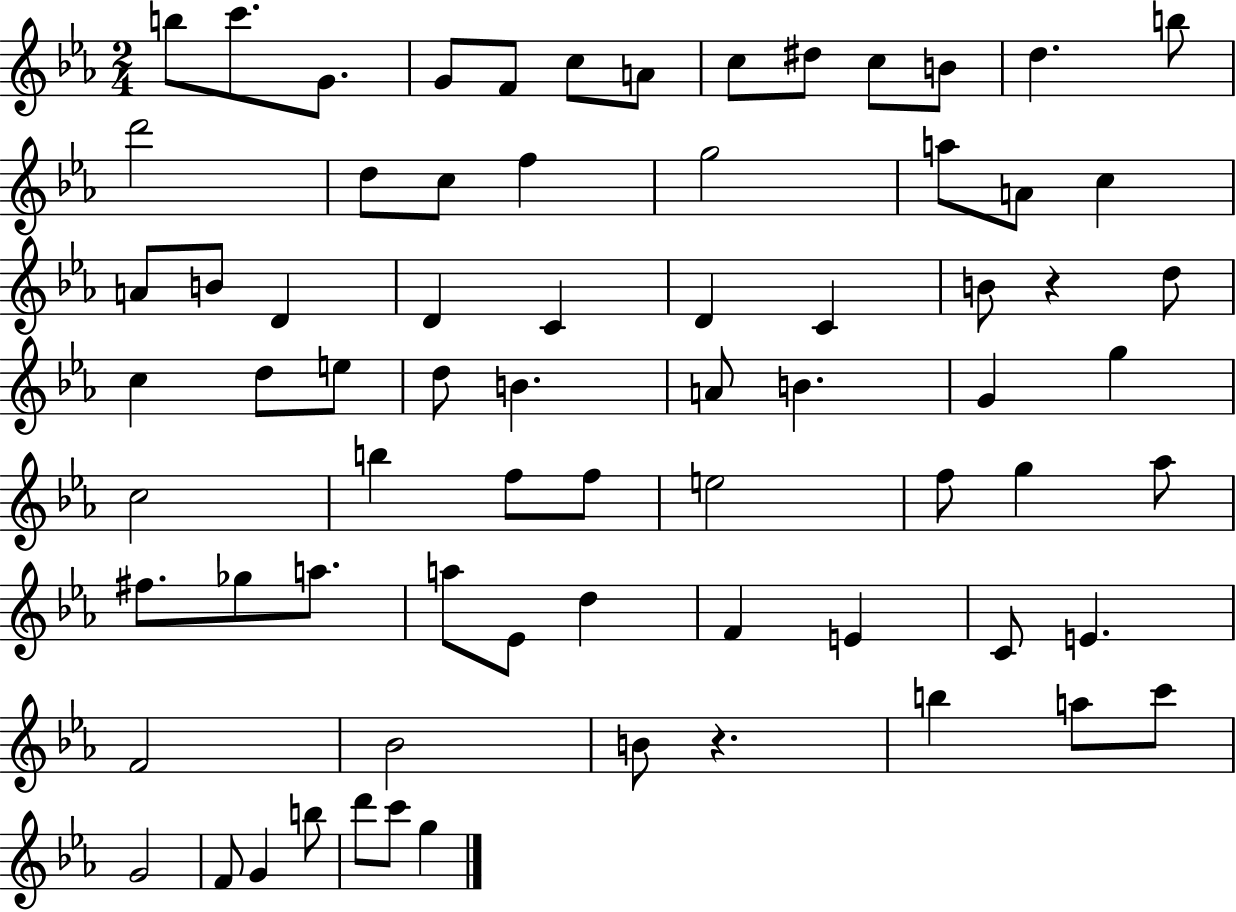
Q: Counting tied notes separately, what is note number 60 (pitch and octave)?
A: B4